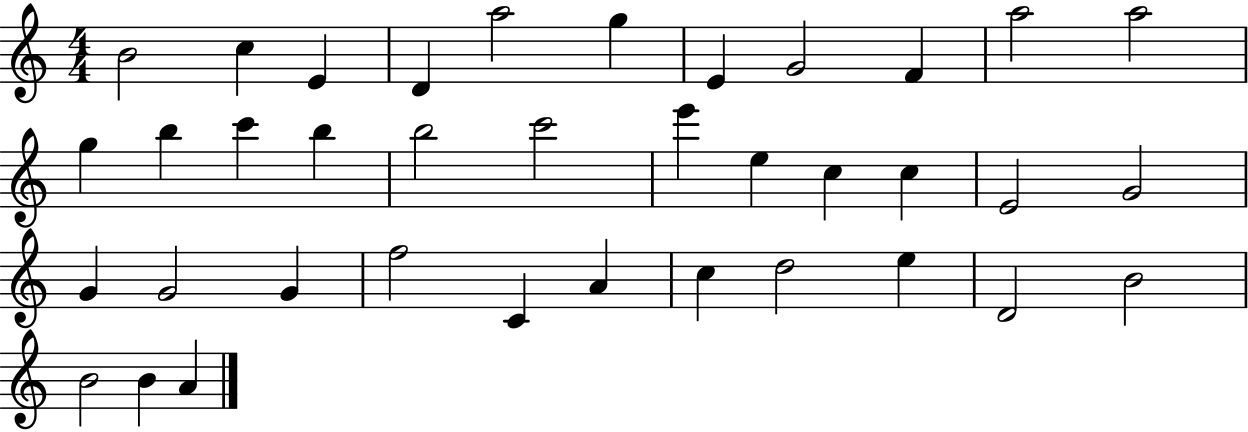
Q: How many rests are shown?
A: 0